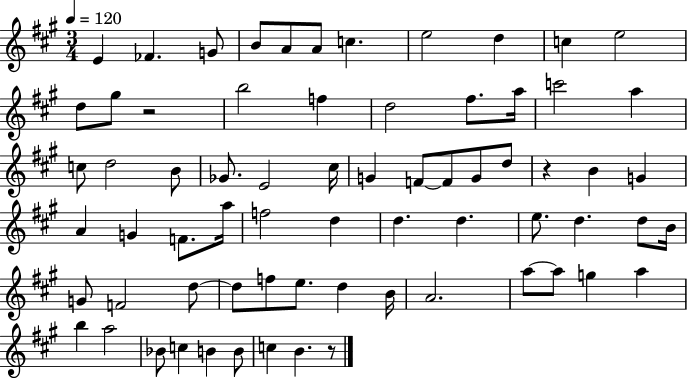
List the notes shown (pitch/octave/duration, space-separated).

E4/q Fb4/q. G4/e B4/e A4/e A4/e C5/q. E5/h D5/q C5/q E5/h D5/e G#5/e R/h B5/h F5/q D5/h F#5/e. A5/s C6/h A5/q C5/e D5/h B4/e Gb4/e. E4/h C#5/s G4/q F4/e F4/e G4/e D5/e R/q B4/q G4/q A4/q G4/q F4/e. A5/s F5/h D5/q D5/q. D5/q. E5/e. D5/q. D5/e B4/s G4/e F4/h D5/e D5/e F5/e E5/e. D5/q B4/s A4/h. A5/e A5/e G5/q A5/q B5/q A5/h Bb4/e C5/q B4/q B4/e C5/q B4/q. R/e